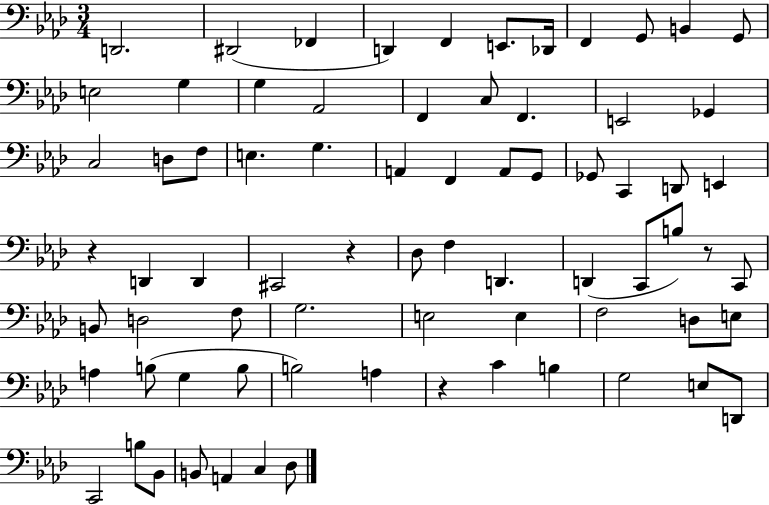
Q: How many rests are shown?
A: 4